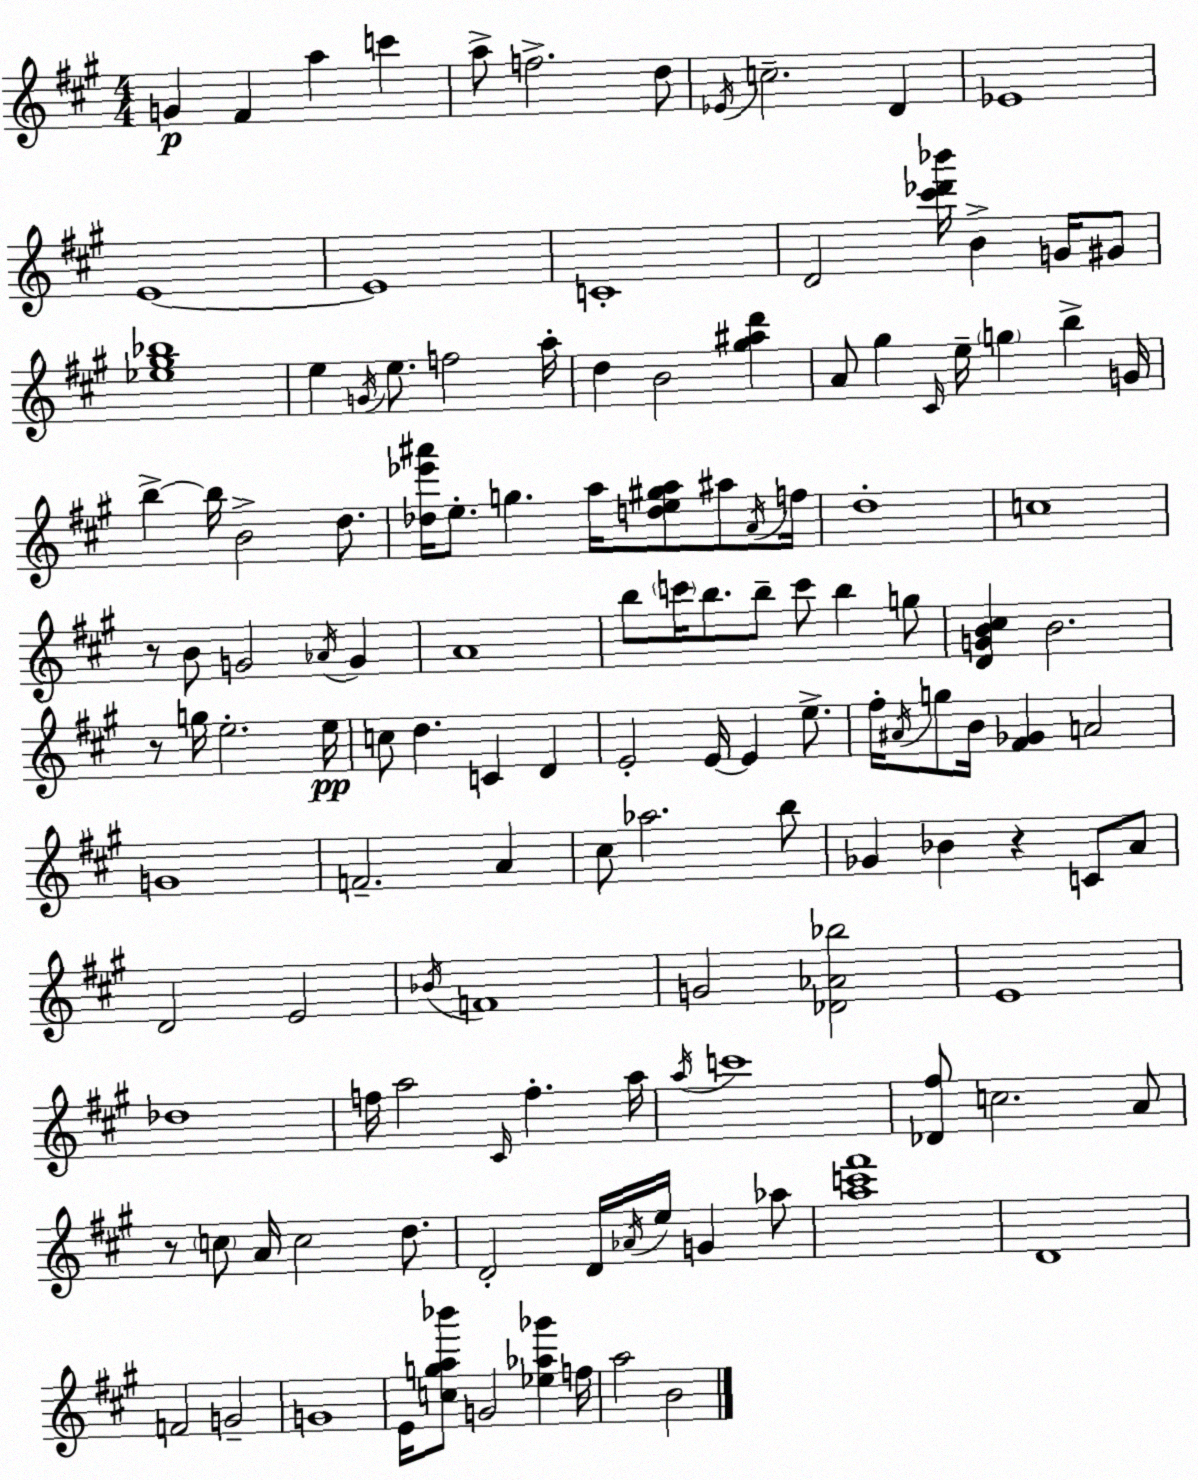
X:1
T:
M:4/4
L:1/8
K:A
!p!=G2 F2 a2 =c'2 | !accent!a !accent!=f6 d | {/_E/2} !tenuto!=c6 D2 | _E8 |
E8- | E8 | .=C8 | D4 [c'_d'_b']/2 !accent!=B2 =G/2 ^G |
[_eg_b]8 | e2 {/=G/2} e3/2 =f4 .a/2 | d2 B4 [g^ad']2 | A g2 {C/2} !tenuto!e/2 =g2 !accent!b2 =G/2 |
!accent!b2- b/2 !accent!B4 d3/2 | [_d_e'^a']/2 .=e3/2 =g3 =a/2 [=d=e^g=a] ^a {/=A/2} =f/2 | .d8 | =c8 |
z B =G4 {/_A/2} =G2 | A8 | b =c'/2 b3/2 !tenuto!b =c' b2 =g | [D=GBc]2 B6 |
z =g/2 .e6 !pp!e/2 | =c d3 =C2 D2 | .E4 E/2- E2 !accent!e3/2 | .f/2 {/^A/2} =g B/2 [F_G]2 =A4 |
=G8 | !tenuto!=F6 A2 | c _a6 b | _G2 _B2 z2 =C A |
D4 E4 | {/_B/2} =F8 | =G4 [_D_A_b]4 | E8 |
_d8 | =f/2 a4 {C/2} .=f3 a/2 | {/a/2} =c'8 | [_Df] =c6 A |
z =c A/2 =c4 d3/2 | .D4 D/2 {/_A/2} e/2 =G2 _a | [a=c'f']8 | D8 |
=F4 !tenuto!=G4 | =G8 | E/2 [=c=ga_b'] =G4 [_e_a_g']2 =f/2 | a4 B4 |]